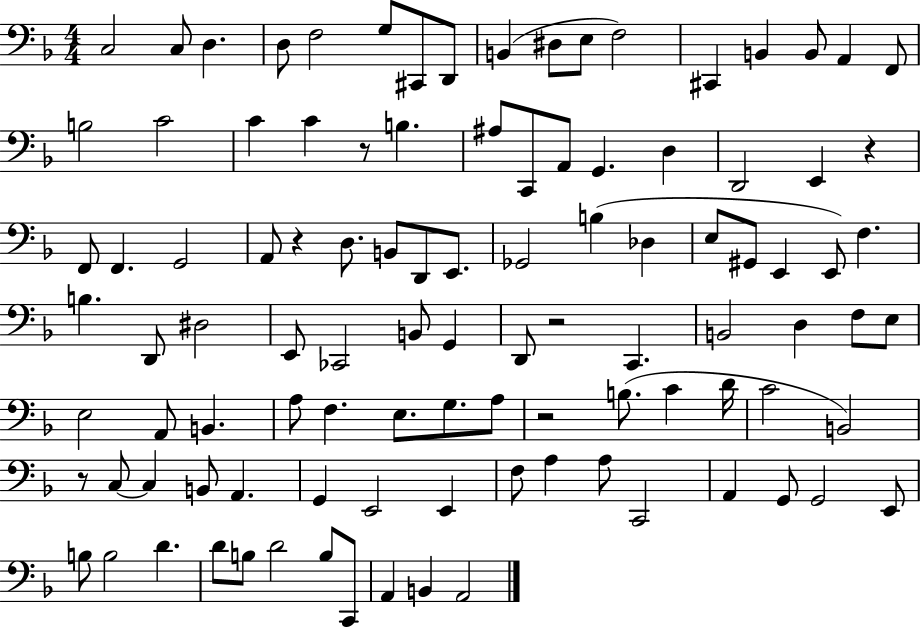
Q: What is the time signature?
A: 4/4